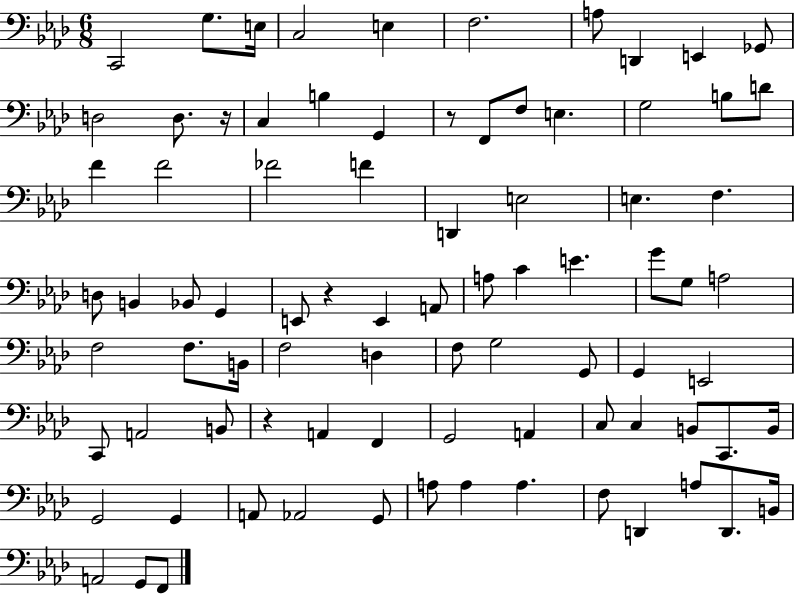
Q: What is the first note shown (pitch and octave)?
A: C2